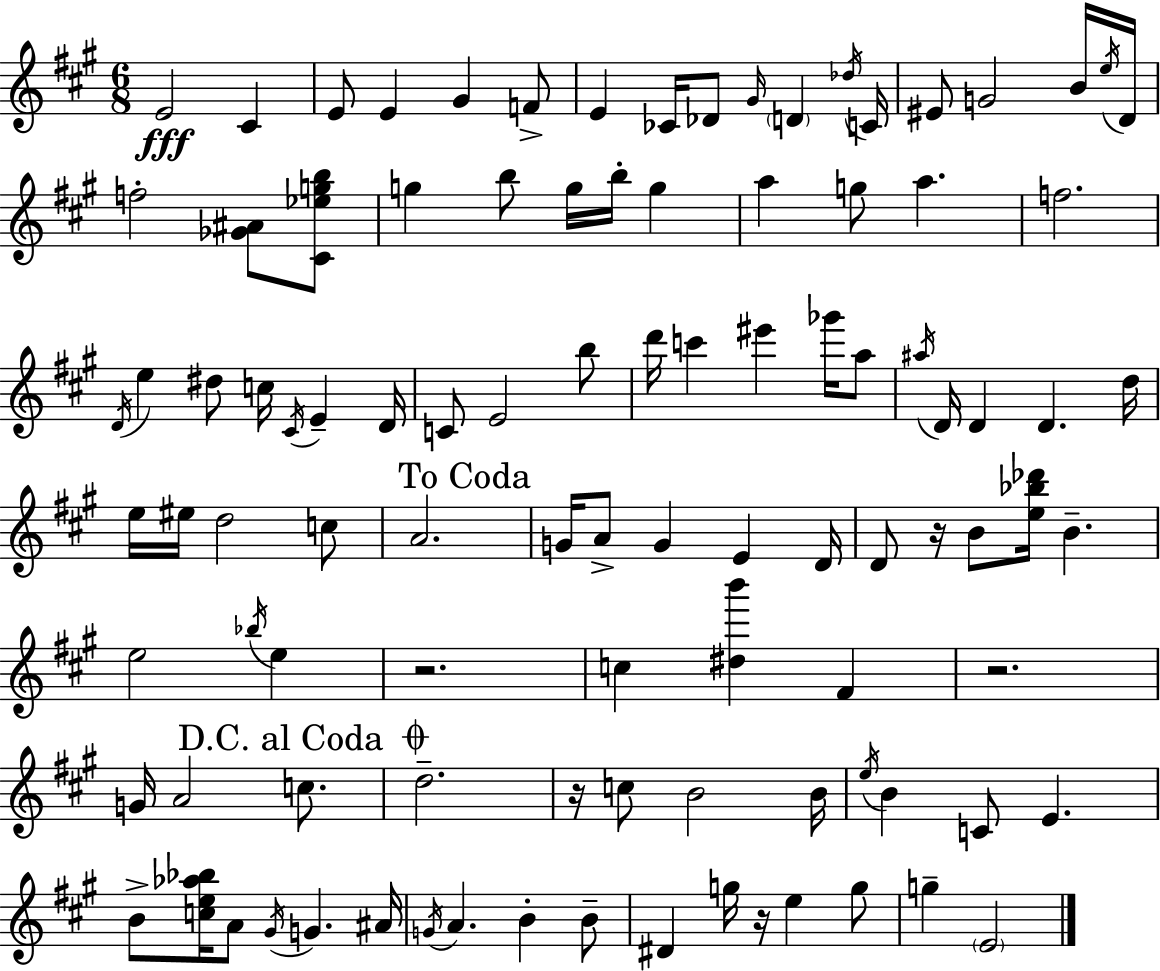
{
  \clef treble
  \numericTimeSignature
  \time 6/8
  \key a \major
  e'2\fff cis'4 | e'8 e'4 gis'4 f'8-> | e'4 ces'16 des'8 \grace { gis'16 } \parenthesize d'4 \acciaccatura { des''16 } c'16 | eis'8 g'2 b'16 \acciaccatura { e''16 } d'16 | \break f''2-. <ges' ais'>8 <cis' ees'' g'' b''>8 | g''4 b''8 g''16 b''16-. g''4 | a''4 g''8 a''4. | f''2. | \break \acciaccatura { d'16 } e''4 dis''8 c''16 \acciaccatura { cis'16 } e'4-- d'16 | c'8 e'2 b''8 | d'''16 c'''4 eis'''4 ges'''16 a''8 | \acciaccatura { ais''16 } d'16 d'4 d'4. d''16 | \break e''16 eis''16 d''2 c''8 | a'2. | \once \override Score.RehearsalMark.break-visibility = #begin-of-line-invisible \once \override Score.RehearsalMark.self-alignment-X = #RIGHT \mark "To Coda" g'16 a'8-> g'4 e'4 d'16 | d'8 r16 b'8 <e'' bes'' des'''>16 b'4.-- | \break e''2 \acciaccatura { bes''16 } e''4 | r2. | c''4 <dis'' b'''>4 fis'4 | r2. | \break g'16 a'2 c''8. | \once \override Score.RehearsalMark.break-visibility = #begin-of-line-invisible \once \override Score.RehearsalMark.self-alignment-X = #RIGHT \mark "D.C. al Coda" <>^\markup { \musicglyph "scripts.coda" } d''2.-- | r16 c''8 b'2 b'16 | \acciaccatura { e''16 } b'4 c'8 e'4. | \break b'8-> <c'' e'' aes'' bes''>16 a'8 \acciaccatura { gis'16 } g'4. ais'16 | \acciaccatura { g'16 } a'4. b'4-. b'8-- | dis'4 g''16 r16 e''4 g''8 | g''4-- \parenthesize e'2 | \break \bar "|."
}